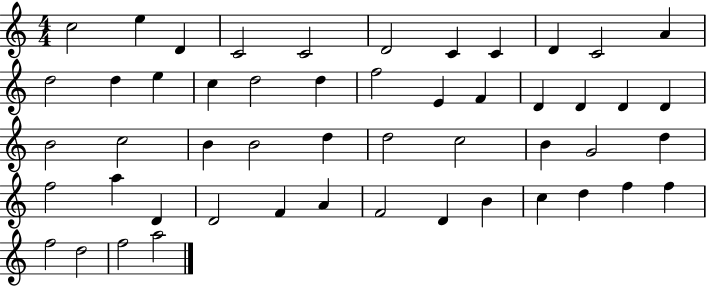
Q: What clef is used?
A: treble